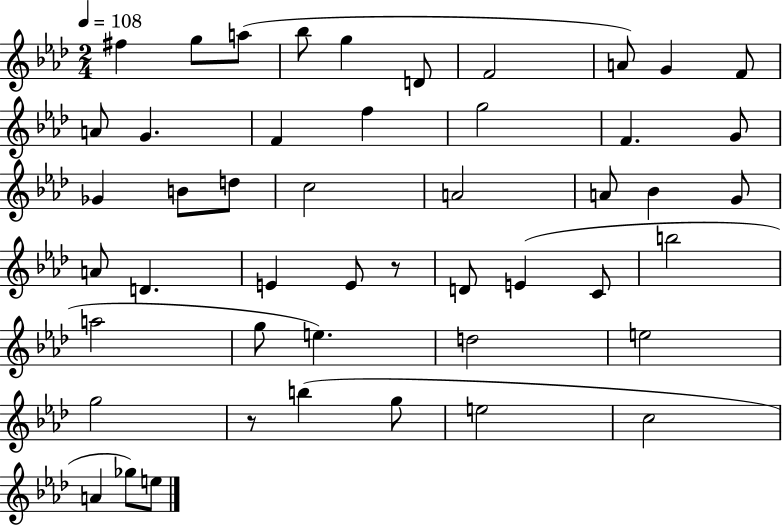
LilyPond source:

{
  \clef treble
  \numericTimeSignature
  \time 2/4
  \key aes \major
  \tempo 4 = 108
  fis''4 g''8 a''8( | bes''8 g''4 d'8 | f'2 | a'8) g'4 f'8 | \break a'8 g'4. | f'4 f''4 | g''2 | f'4. g'8 | \break ges'4 b'8 d''8 | c''2 | a'2 | a'8 bes'4 g'8 | \break a'8 d'4. | e'4 e'8 r8 | d'8 e'4( c'8 | b''2 | \break a''2 | g''8 e''4.) | d''2 | e''2 | \break g''2 | r8 b''4( g''8 | e''2 | c''2 | \break a'4 ges''8) e''8 | \bar "|."
}